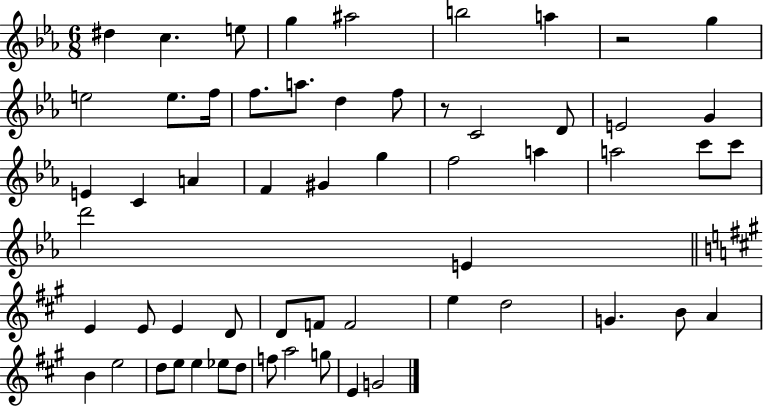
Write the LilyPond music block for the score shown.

{
  \clef treble
  \numericTimeSignature
  \time 6/8
  \key ees \major
  dis''4 c''4. e''8 | g''4 ais''2 | b''2 a''4 | r2 g''4 | \break e''2 e''8. f''16 | f''8. a''8. d''4 f''8 | r8 c'2 d'8 | e'2 g'4 | \break e'4 c'4 a'4 | f'4 gis'4 g''4 | f''2 a''4 | a''2 c'''8 c'''8 | \break d'''2 e'4 | \bar "||" \break \key a \major e'4 e'8 e'4 d'8 | d'8 f'8 f'2 | e''4 d''2 | g'4. b'8 a'4 | \break b'4 e''2 | d''8 e''8 e''4 ees''8 d''8 | f''8 a''2 g''8 | e'4 g'2 | \break \bar "|."
}